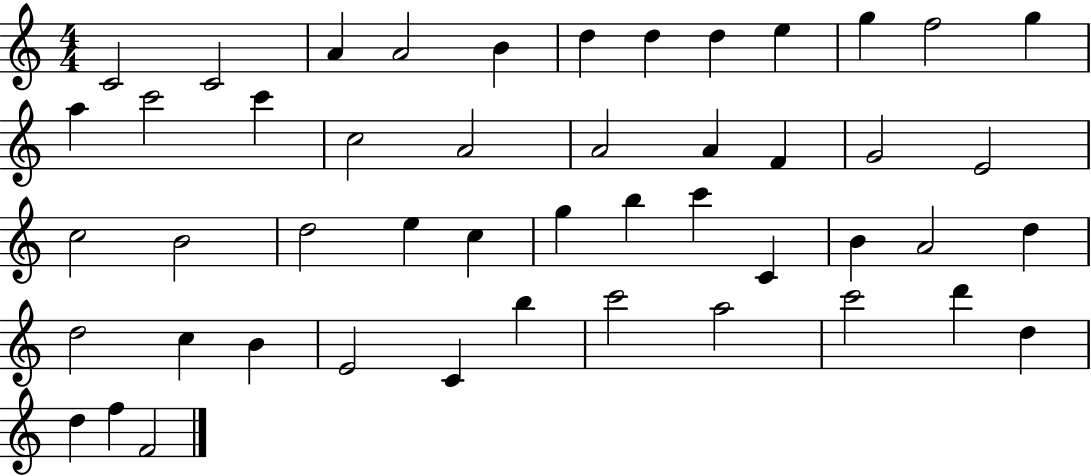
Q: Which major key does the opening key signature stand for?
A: C major